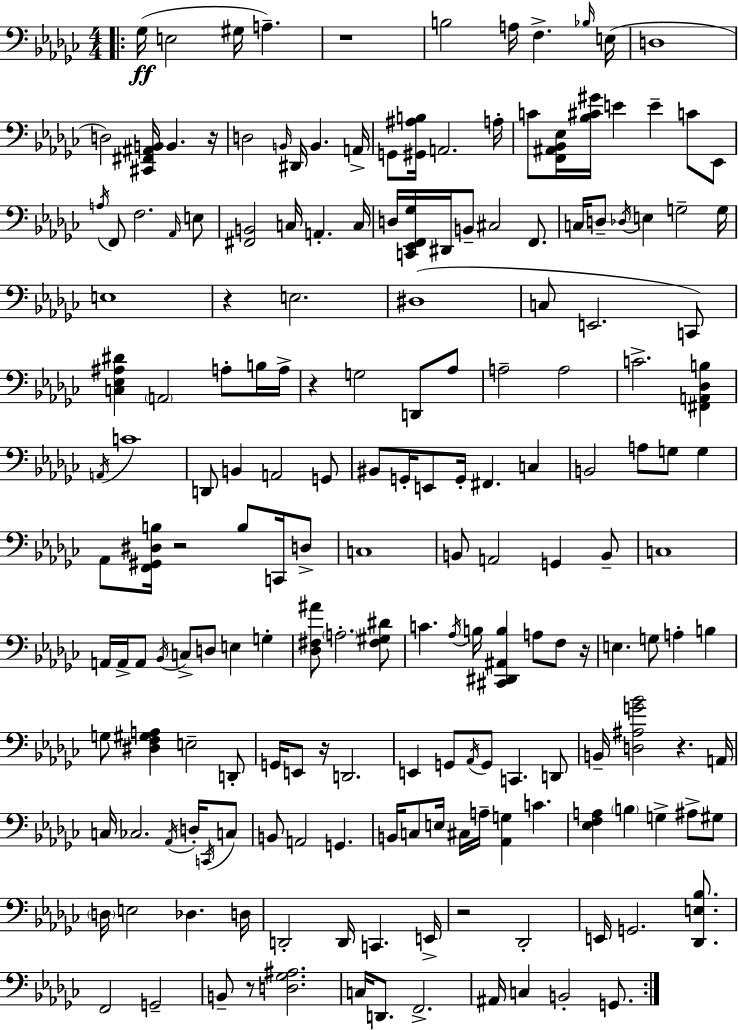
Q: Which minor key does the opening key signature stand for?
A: Eb minor